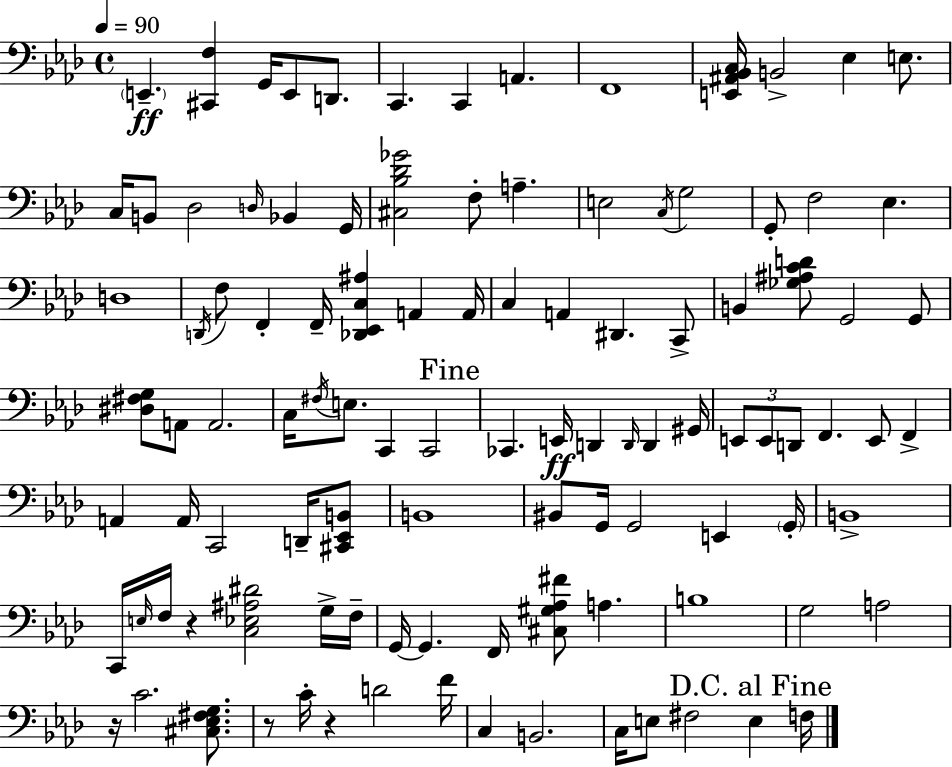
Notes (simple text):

E2/q. [C#2,F3]/q G2/s E2/e D2/e. C2/q. C2/q A2/q. F2/w [E2,A#2,Bb2,C3]/s B2/h Eb3/q E3/e. C3/s B2/e Db3/h {D3/s} Bb2/q G2/s [C#3,Bb3,Db4,Gb4]/h F3/e A3/q. E3/h {C3/s} G3/h G2/e F3/h Eb3/q. D3/w {D2/s} F3/e F2/q F2/s [Db2,Eb2,C3,A#3]/q A2/q A2/s C3/q A2/q D#2/q. C2/e B2/q [Gb3,A#3,C4,D4]/e G2/h G2/e [D#3,F#3,G3]/e A2/e A2/h. C3/s {F#3/s} E3/e. C2/q C2/h Cb2/q. E2/s D2/q {D2/s} D2/q G#2/s 3(E2/e E2/e D2/e) F2/q. E2/e F2/q A2/q A2/s C2/h D2/s [C#2,Eb2,B2]/e B2/w B#2/e G2/s G2/h E2/q G2/s B2/w C2/s {E3/s} F3/s R/q [C3,Eb3,A#3,D#4]/h G3/s F3/s G2/s G2/q. F2/s [C#3,G#3,Ab3,F#4]/e A3/q. B3/w G3/h A3/h R/s C4/h. [C#3,Eb3,F#3,G3]/e. R/e C4/s R/q D4/h F4/s C3/q B2/h. C3/s E3/e F#3/h E3/q F3/s